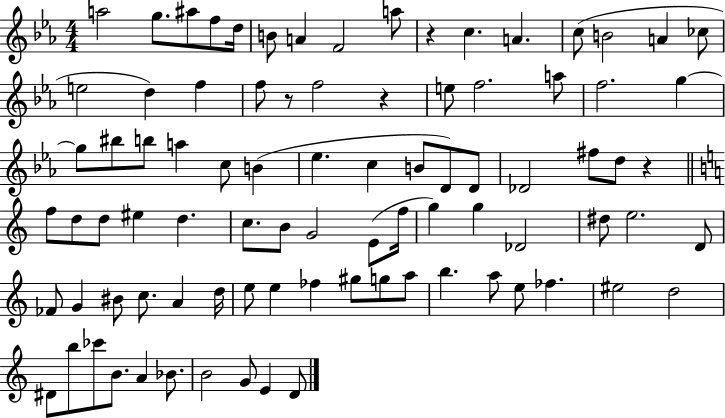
{
  \clef treble
  \numericTimeSignature
  \time 4/4
  \key ees \major
  a''2 g''8. ais''8 f''8 d''16 | b'8 a'4 f'2 a''8 | r4 c''4. a'4. | c''8( b'2 a'4 ces''8 | \break e''2 d''4) f''4 | f''8 r8 f''2 r4 | e''8 f''2. a''8 | f''2. g''4~ | \break g''8 bis''8 b''8 a''4 c''8 b'4( | ees''4. c''4 b'8 d'8) d'8 | des'2 fis''8 d''8 r4 | \bar "||" \break \key a \minor f''8 d''8 d''8 eis''4 d''4. | c''8. b'8 g'2 e'8( f''16 | g''4) g''4 des'2 | dis''8 e''2. d'8 | \break fes'8 g'4 bis'8 c''8. a'4 d''16 | e''8 e''4 fes''4 gis''8 g''8 a''8 | b''4. a''8 e''8 fes''4. | eis''2 d''2 | \break dis'8 b''8 ces'''8 b'8. a'4 bes'8. | b'2 g'8 e'4 d'8 | \bar "|."
}